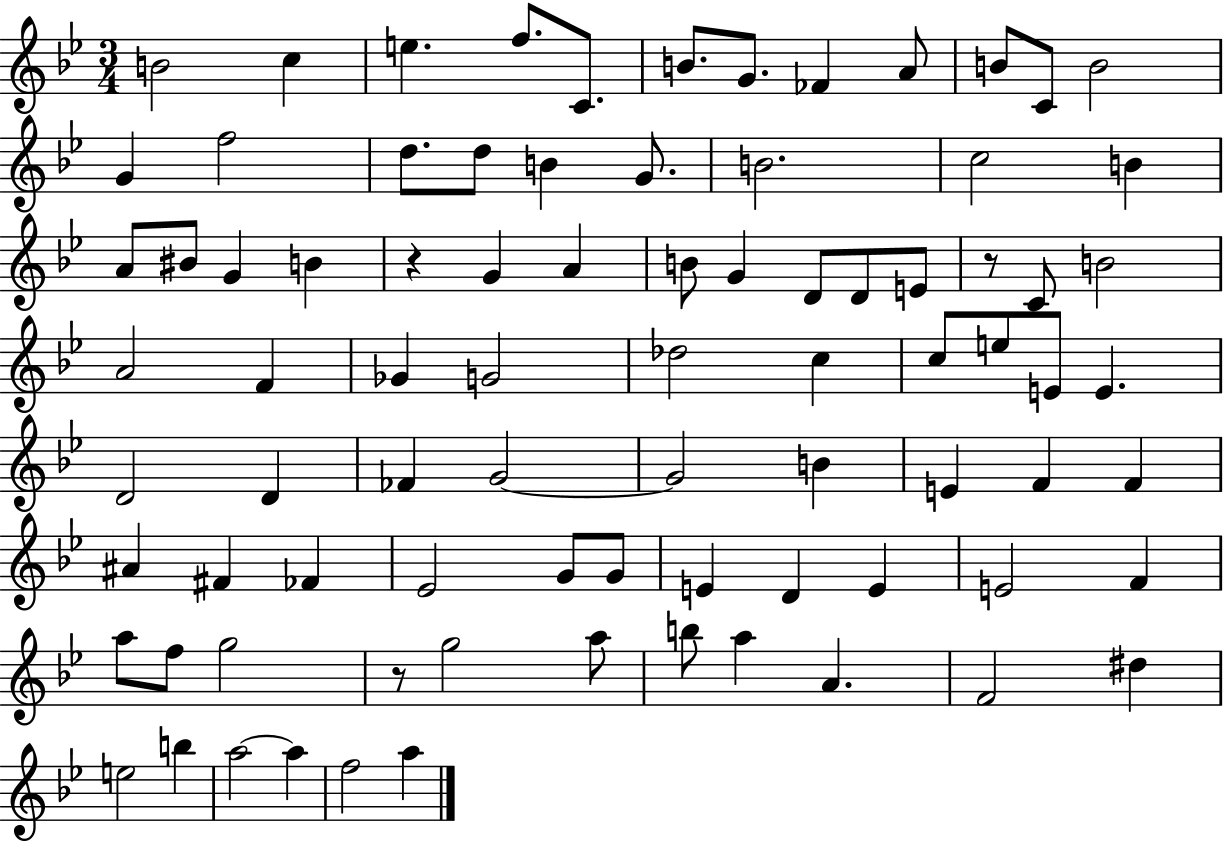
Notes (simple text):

B4/h C5/q E5/q. F5/e. C4/e. B4/e. G4/e. Fb4/q A4/e B4/e C4/e B4/h G4/q F5/h D5/e. D5/e B4/q G4/e. B4/h. C5/h B4/q A4/e B#4/e G4/q B4/q R/q G4/q A4/q B4/e G4/q D4/e D4/e E4/e R/e C4/e B4/h A4/h F4/q Gb4/q G4/h Db5/h C5/q C5/e E5/e E4/e E4/q. D4/h D4/q Fb4/q G4/h G4/h B4/q E4/q F4/q F4/q A#4/q F#4/q Fb4/q Eb4/h G4/e G4/e E4/q D4/q E4/q E4/h F4/q A5/e F5/e G5/h R/e G5/h A5/e B5/e A5/q A4/q. F4/h D#5/q E5/h B5/q A5/h A5/q F5/h A5/q